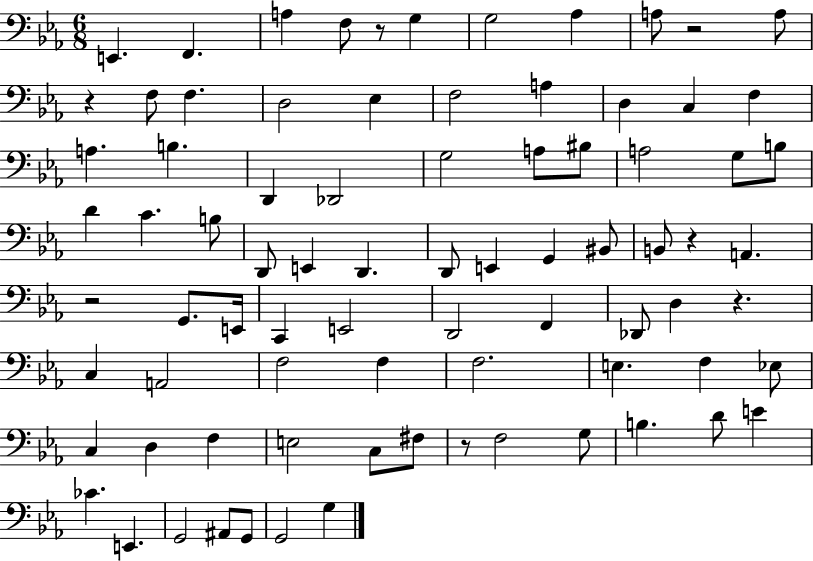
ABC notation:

X:1
T:
M:6/8
L:1/8
K:Eb clef=bass
=E,,3 F,,3 | =A,2 F, z G,2 | G,4 A,2 | =A, z4 =A, |
z2 F, F,3 | D,4 E,2 | F,4 =A,2 | D,2 C,2 F,2 |
=A,3 =B,3 | D,,2 _D,,4 | G,4 =A, ^B, | =A,4 G, =B, |
D2 C3 =B, | D,, =E,,2 D,,3 | D,, =E,,2 G,,2 ^B,, | =B,, z2 =A,,3 |
z4 G,,3/2 =E,,/2 | C,,2 =E,,4 | D,,4 F,,2 | _D,, =D,2 z3 |
C,2 =A,,4 | F,4 F,2 | F,6 | =E,3 F,2 _E, |
C,2 D,2 F,2 | =E,4 C, ^F, | z F,4 G, | =B,3 D =E2 |
_C3 =E,,3 | G,,4 ^A,, G,, | G,,4 G,2 |]